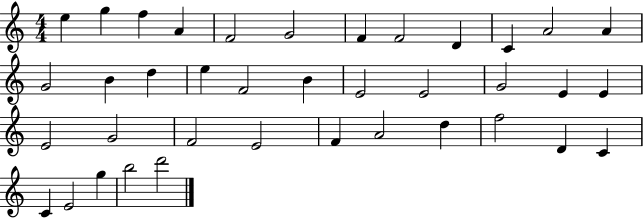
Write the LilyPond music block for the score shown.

{
  \clef treble
  \numericTimeSignature
  \time 4/4
  \key c \major
  e''4 g''4 f''4 a'4 | f'2 g'2 | f'4 f'2 d'4 | c'4 a'2 a'4 | \break g'2 b'4 d''4 | e''4 f'2 b'4 | e'2 e'2 | g'2 e'4 e'4 | \break e'2 g'2 | f'2 e'2 | f'4 a'2 d''4 | f''2 d'4 c'4 | \break c'4 e'2 g''4 | b''2 d'''2 | \bar "|."
}